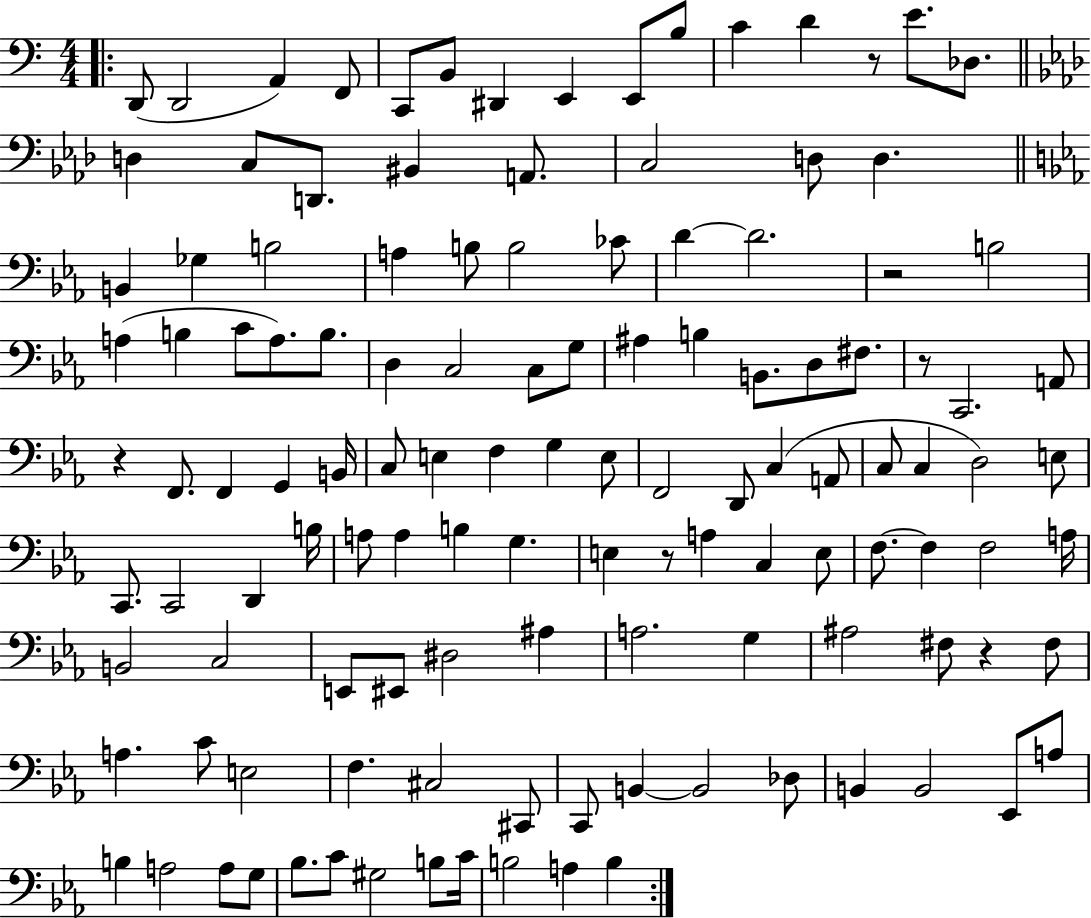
X:1
T:
M:4/4
L:1/8
K:C clef=bass
|: (D,, D,,4 A,,2) F,, | C,, B,, ^D,,2 E,,2 E,, B, | C2 D2 z E3/2 _D,3/2 ||
K:Fm clef=bass
=D,2 C, =D,,3/2 ^B,,2 =A,,3/2 | C,4 =D, =D,3 ||
K:Eb clef=bass
=B,,2 _G,2 =B,4 | =A,2 =B, =B,4 _C | D2- D6 | z4 =B,4 |
(=A,2 =B,2 C =A,3/2) =B,3/2 | D,2 C,4 C, G, | ^A,2 =B,2 =B,,3/2 D, ^F,3/2 | z C,,6 =A,, |
z2 F,,3/2 F,,2 G,,2 =B,,/2 | C, =E,2 F,2 G,2 =E, | F,,4 D,, (C,2 =A,, | C, C,2 D,4) =E, |
C,,3/2 C,,4 D,,2 =B,/2 | =A, =A,2 =B,2 G,3 | =E,2 z =A,2 C,2 =E, | F,3/2- F,2 F,4 =A,/2 |
=B,,4 C,4 | =E,, ^E,, ^D,4 ^A,2 | =A,6 G,2 | ^A,4 ^F, z2 ^F, |
=A,3 C =E,4 | F,3 ^C,4 ^C,, | C,, =B,,2- =B,,4 _D, | =B,,2 =B,,4 E,, =A, |
=B,2 =A,4 =A, G, | B,3/2 C ^G,4 =B, C/2 | =B,4 =A,2 =B,2 :|